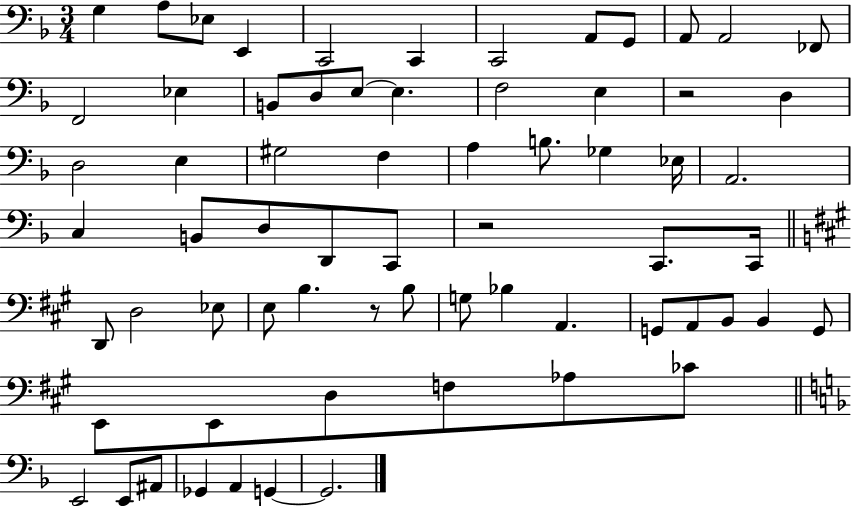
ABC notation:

X:1
T:
M:3/4
L:1/8
K:F clef=bass
G,2 A, _E, =E,,2 | C,,4 C,,2 | C,,4 A,, G,, | A,, A,,4 _F,, |
F,,4 _E,2 | =B,, D, E,- E,3 | F,4 E,2 | z4 D,2 |
D,4 E,2 | ^G,4 F,2 | A,2 =B,3/2 _G,2 _E,/2 | A,,6 |
C,2 =B,, D, D,, C,, | z4 C,,3/2 C,,/2 ||
K:A clef=bass
D,, D,4 _E, | E, B,3 z B, | =G, _B,2 A,,3 | =G,, A,, B,, B,,2 =G,, |
E,, E,, D, =F, _A, _C ||
K:F clef=bass
E,,4 E,, ^A,, | _G,,2 A,,2 =G,,2- | G,,6 |]